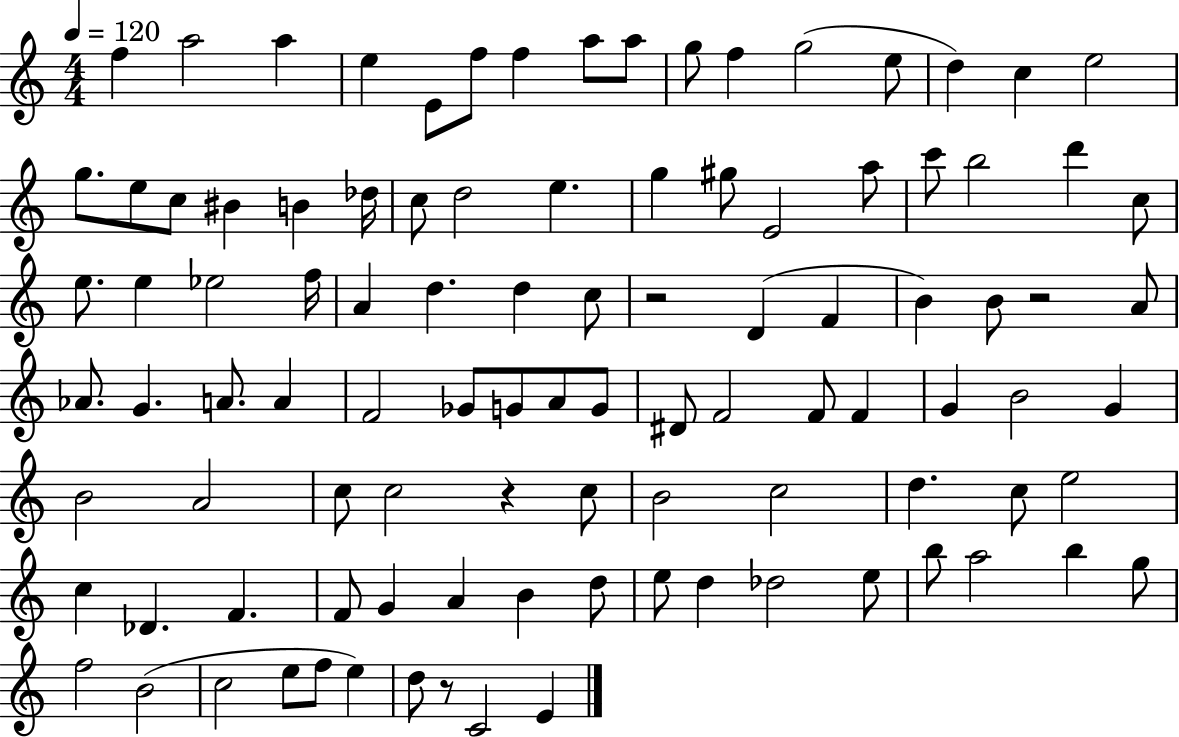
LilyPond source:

{
  \clef treble
  \numericTimeSignature
  \time 4/4
  \key c \major
  \tempo 4 = 120
  f''4 a''2 a''4 | e''4 e'8 f''8 f''4 a''8 a''8 | g''8 f''4 g''2( e''8 | d''4) c''4 e''2 | \break g''8. e''8 c''8 bis'4 b'4 des''16 | c''8 d''2 e''4. | g''4 gis''8 e'2 a''8 | c'''8 b''2 d'''4 c''8 | \break e''8. e''4 ees''2 f''16 | a'4 d''4. d''4 c''8 | r2 d'4( f'4 | b'4) b'8 r2 a'8 | \break aes'8. g'4. a'8. a'4 | f'2 ges'8 g'8 a'8 g'8 | dis'8 f'2 f'8 f'4 | g'4 b'2 g'4 | \break b'2 a'2 | c''8 c''2 r4 c''8 | b'2 c''2 | d''4. c''8 e''2 | \break c''4 des'4. f'4. | f'8 g'4 a'4 b'4 d''8 | e''8 d''4 des''2 e''8 | b''8 a''2 b''4 g''8 | \break f''2 b'2( | c''2 e''8 f''8 e''4) | d''8 r8 c'2 e'4 | \bar "|."
}